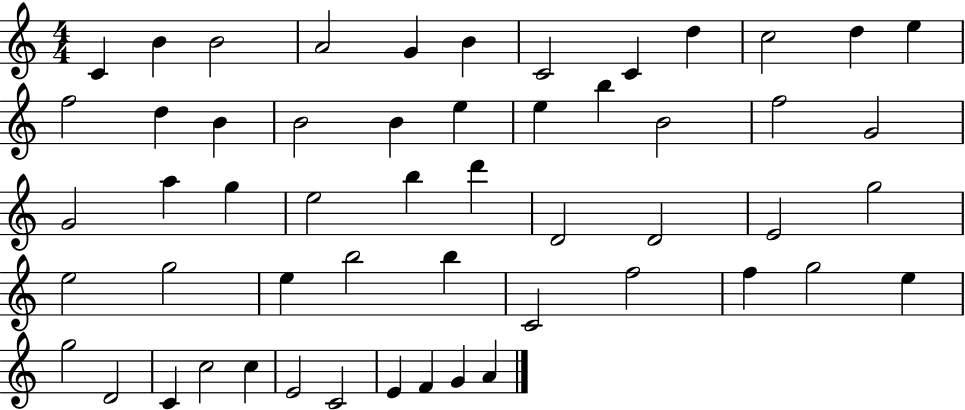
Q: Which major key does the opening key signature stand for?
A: C major